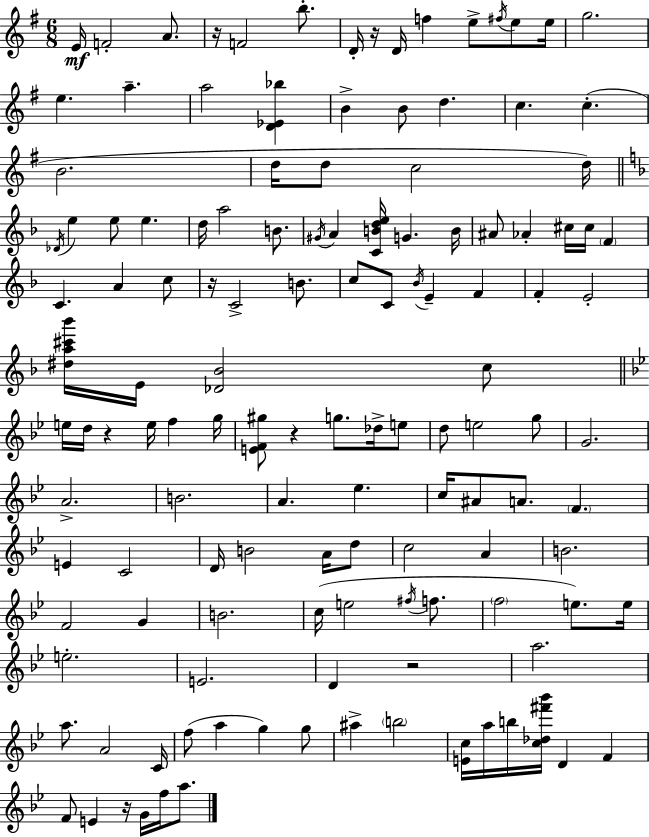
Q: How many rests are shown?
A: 7